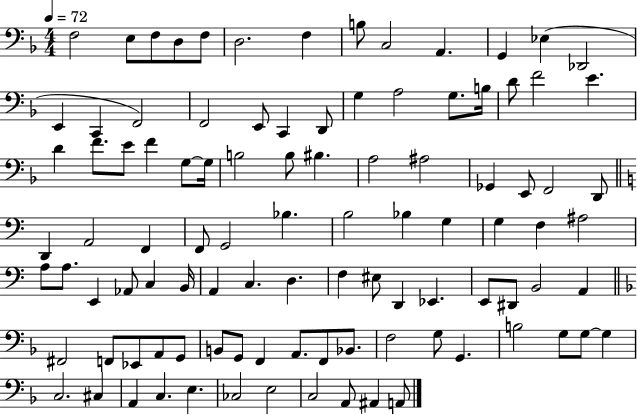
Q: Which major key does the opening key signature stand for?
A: F major